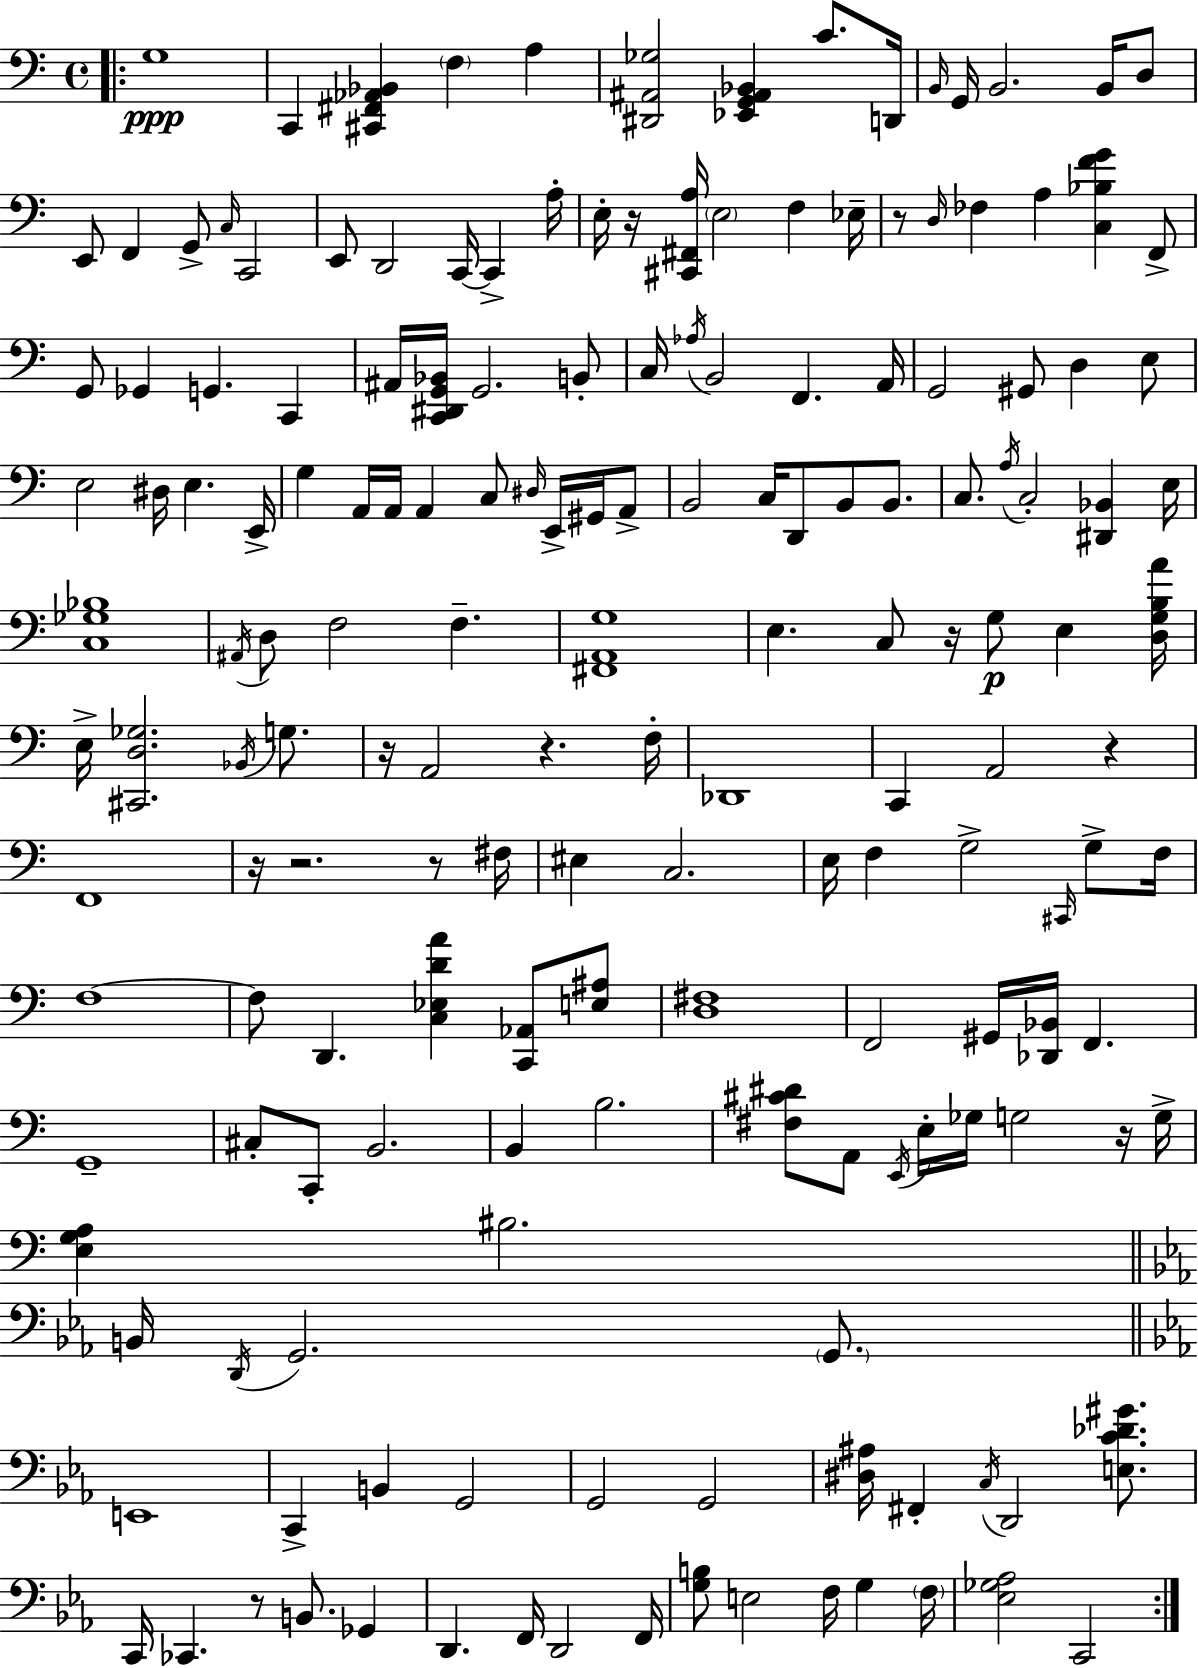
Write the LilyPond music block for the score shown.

{
  \clef bass
  \time 4/4
  \defaultTimeSignature
  \key a \minor
  \repeat volta 2 { \bar ".|:" g1\ppp | c,4 <cis, fis, aes, bes,>4 \parenthesize f4 a4 | <dis, ais, ges>2 <ees, g, ais, bes,>4 c'8. d,16 | \grace { b,16 } g,16 b,2. b,16 d8 | \break e,8 f,4 g,8-> \grace { c16 } c,2 | e,8 d,2 c,16~ c,4-> a16-. | e16-. r16 <cis, fis, a>16 \parenthesize e2 f4 ees16-- | r8 \grace { d16 } fes4 a4 <c bes f' g'>4 f,8-> | \break g,8 ges,4 g,4. c,4 | ais,16 <c, dis, g, bes,>16 g,2. b,8-. | c16 \acciaccatura { aes16 } b,2 f,4. a,16 | g,2 gis,8 d4 e8 | \break e2 dis16 e4. e,16-> | g4 a,16 a,16 a,4 c8 \grace { dis16 } e,16-> gis,16 a,8-> | b,2 c16 d,8 b,8 b,8. | c8. \acciaccatura { a16 } c2-. <dis, bes,>4 e16 | \break <c ges bes>1 | \acciaccatura { ais,16 } d8 f2 f4.-- | <fis, a, g>1 | e4. c8 r16 g8\p e4 <d g b a'>16 | \break e16-> <cis, d ges>2. \acciaccatura { bes,16 } g8. | r16 a,2 r4. f16-. | des,1 | c,4 a,2 r4 | \break f,1 | r16 r2. r8 fis16 | eis4 c2. | e16 f4 g2-> \grace { cis,16 } g8-> f16 | \break f1~ | f8 d,4. <c ees d' a'>4 <c, aes,>8 <e ais>8 | <d fis>1 | f,2 gis,16 <des, bes,>16 f,4. | \break g,1-- | cis8-. c,8-. b,2. | b,4 b2. | <fis cis' dis'>8 a,8 \acciaccatura { e,16 } e16-. ges16 g2 r16 g16-> | \break <e g a>4 bis2. | \bar "||" \break \key ees \major b,16 \acciaccatura { d,16 } g,2. \parenthesize g,8. | \bar "||" \break \key c \minor e,1 | c,4-> b,4 g,2 | g,2 g,2 | <dis ais>16 fis,4-. \acciaccatura { c16 } d,2 <e c' des' gis'>8. | \break c,16 ces,4. r8 b,8. ges,4 | d,4. f,16 d,2 f,16 | <g b>8 e2 f16 g4 \parenthesize f16 | <ees ges aes>2 c,2 | \break }
}